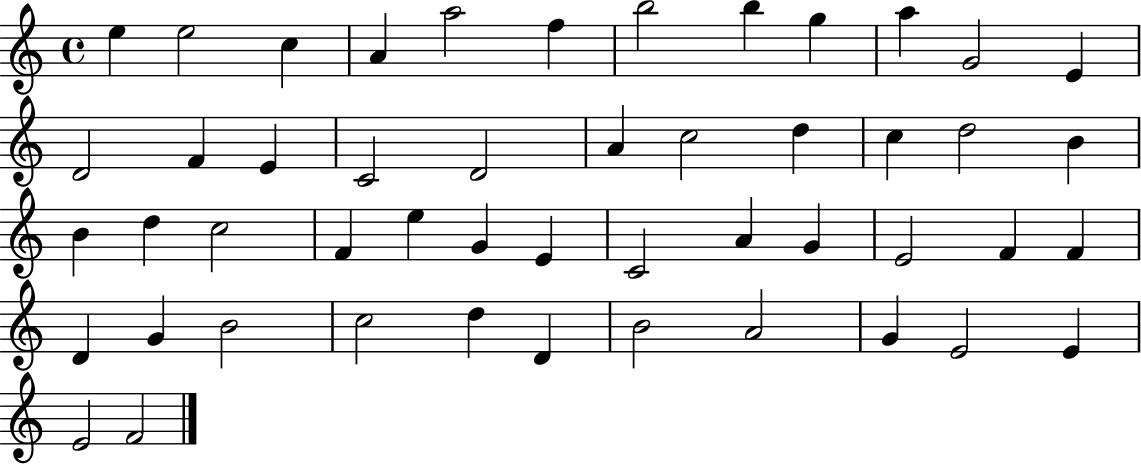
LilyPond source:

{
  \clef treble
  \time 4/4
  \defaultTimeSignature
  \key c \major
  e''4 e''2 c''4 | a'4 a''2 f''4 | b''2 b''4 g''4 | a''4 g'2 e'4 | \break d'2 f'4 e'4 | c'2 d'2 | a'4 c''2 d''4 | c''4 d''2 b'4 | \break b'4 d''4 c''2 | f'4 e''4 g'4 e'4 | c'2 a'4 g'4 | e'2 f'4 f'4 | \break d'4 g'4 b'2 | c''2 d''4 d'4 | b'2 a'2 | g'4 e'2 e'4 | \break e'2 f'2 | \bar "|."
}